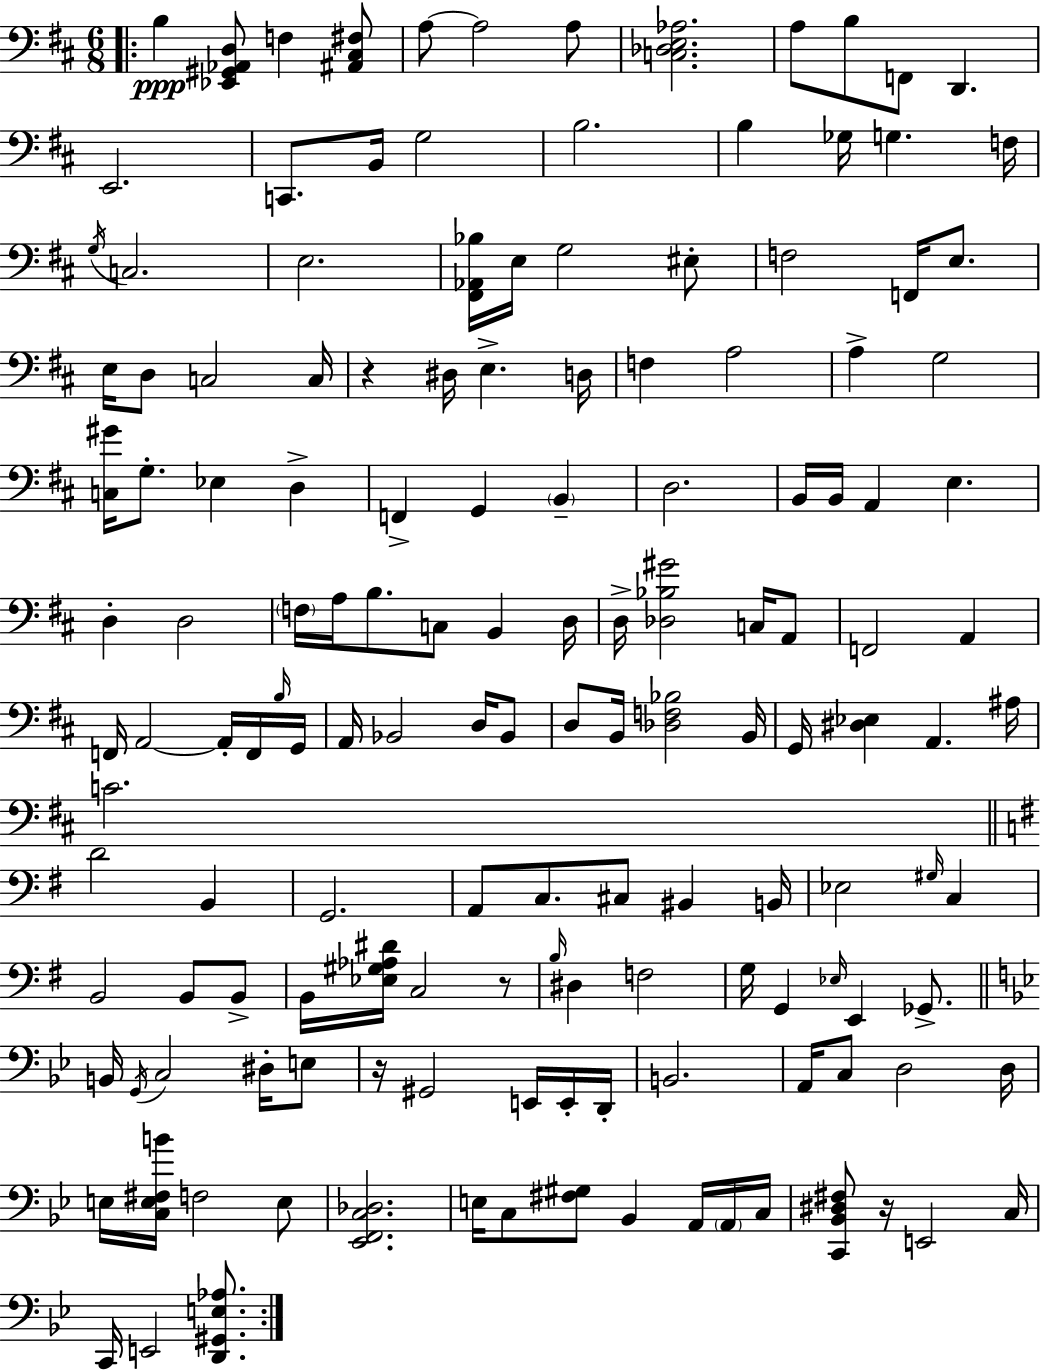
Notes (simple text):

B3/q [Eb2,G#2,Ab2,D3]/e F3/q [A#2,C#3,F#3]/e A3/e A3/h A3/e [C3,Db3,E3,Ab3]/h. A3/e B3/e F2/e D2/q. E2/h. C2/e. B2/s G3/h B3/h. B3/q Gb3/s G3/q. F3/s {G3/s} C3/h. E3/h. [F#2,Ab2,Bb3]/s E3/s G3/h E#3/e F3/h F2/s E3/e. E3/s D3/e C3/h C3/s R/q D#3/s E3/q. D3/s F3/q A3/h A3/q G3/h [C3,G#4]/s G3/e. Eb3/q D3/q F2/q G2/q B2/q D3/h. B2/s B2/s A2/q E3/q. D3/q D3/h F3/s A3/s B3/e. C3/e B2/q D3/s D3/s [Db3,Bb3,G#4]/h C3/s A2/e F2/h A2/q F2/s A2/h A2/s F2/s {B3/s} G2/s A2/s Bb2/h D3/s Bb2/e D3/e B2/s [Db3,F3,Bb3]/h B2/s G2/s [D#3,Eb3]/q A2/q. A#3/s C4/h. D4/h B2/q G2/h. A2/e C3/e. C#3/e B#2/q B2/s Eb3/h {G#3/s} C3/q B2/h B2/e B2/e B2/s [Eb3,G#3,Ab3,D#4]/s C3/h R/e {B3/s} D#3/q F3/h G3/s G2/q {Eb3/s} E2/q Gb2/e. B2/s {G2/s} C3/h D#3/s E3/e R/s G#2/h E2/s E2/s D2/s B2/h. A2/s C3/e D3/h D3/s E3/s [C3,E3,F#3,B4]/s F3/h E3/e [Eb2,F2,C3,Db3]/h. E3/s C3/e [F#3,G#3]/e Bb2/q A2/s A2/s C3/s [C2,Bb2,D#3,F#3]/e R/s E2/h C3/s C2/s E2/h [D2,G#2,E3,Ab3]/e.